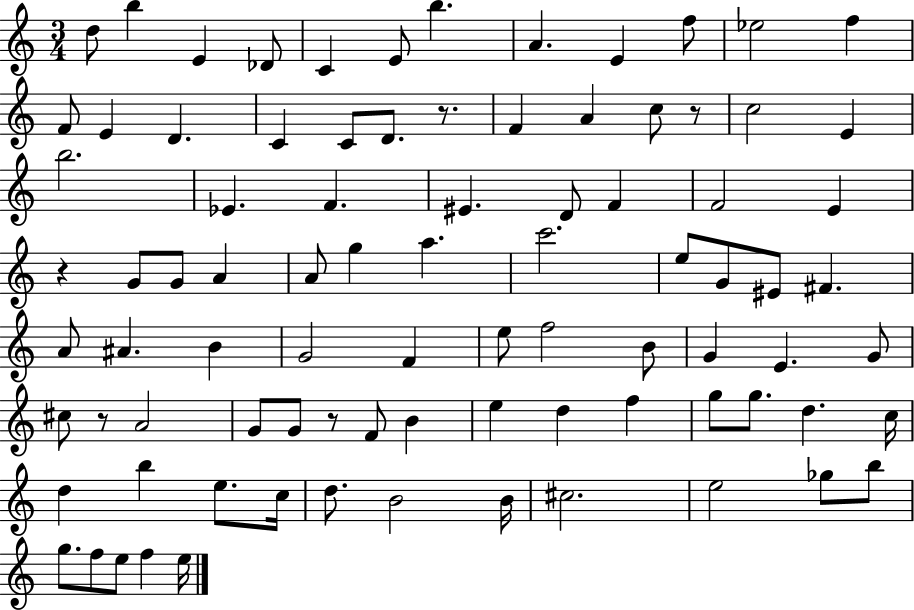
{
  \clef treble
  \numericTimeSignature
  \time 3/4
  \key c \major
  d''8 b''4 e'4 des'8 | c'4 e'8 b''4. | a'4. e'4 f''8 | ees''2 f''4 | \break f'8 e'4 d'4. | c'4 c'8 d'8. r8. | f'4 a'4 c''8 r8 | c''2 e'4 | \break b''2. | ees'4. f'4. | eis'4. d'8 f'4 | f'2 e'4 | \break r4 g'8 g'8 a'4 | a'8 g''4 a''4. | c'''2. | e''8 g'8 eis'8 fis'4. | \break a'8 ais'4. b'4 | g'2 f'4 | e''8 f''2 b'8 | g'4 e'4. g'8 | \break cis''8 r8 a'2 | g'8 g'8 r8 f'8 b'4 | e''4 d''4 f''4 | g''8 g''8. d''4. c''16 | \break d''4 b''4 e''8. c''16 | d''8. b'2 b'16 | cis''2. | e''2 ges''8 b''8 | \break g''8. f''8 e''8 f''4 e''16 | \bar "|."
}